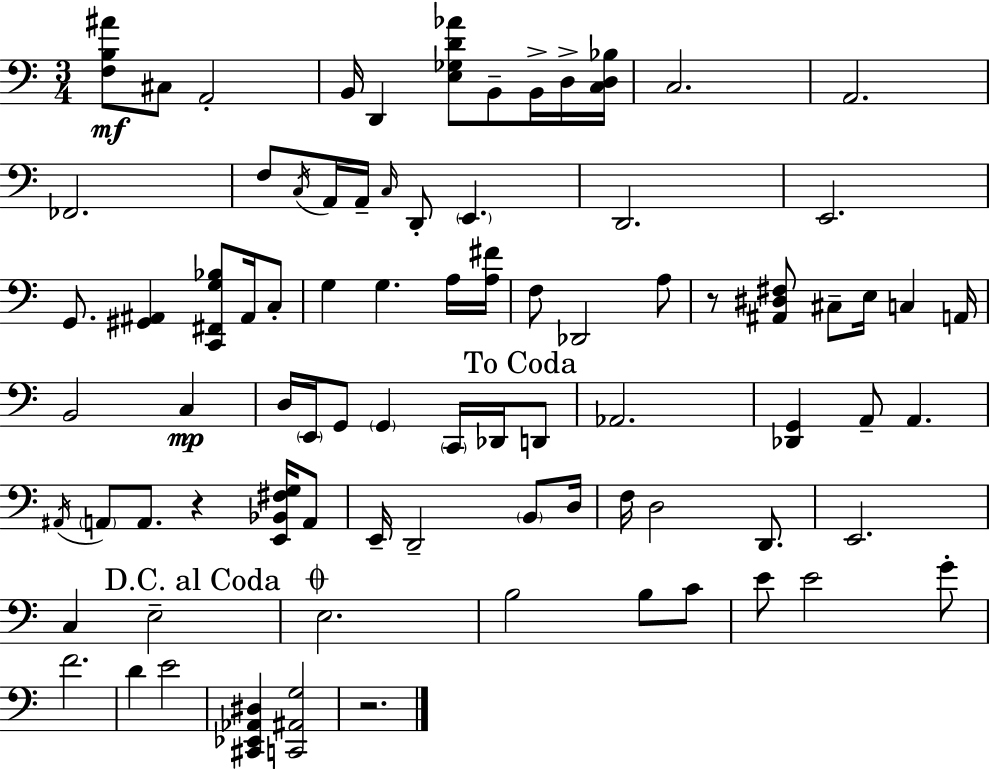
X:1
T:
M:3/4
L:1/8
K:Am clef=bass
!mf![F,B,^A] ^C, .=A,,4 | B,,/2 D,,2 [E,_G,D_A] !tenuto!B,, !accent!B,,/2 !accent!D,/2 [C,D,_B,]/2 | C,6 | A,,6 |
_F,,6 | F, {/C,/2} A,,/2 !tenuto!A,,/2 {C,/2} .D,, E,,3 | D,,6 | E,,6 |
G,,3/2 [^G,,^A,,]2 [C,,^F,,=G,_B,] ^A,,/2 .C, | G,2 G,3 A,/2 [A,^F]/2 | F, _D,,4 A, | z [^A,,^D,^F,] !tenuto!^C, E,/2 =C,2 =A,,/2 |
B,,4 !mp!C,2 | D,/2 E,,/2 G,, G,,2 C,,/2 _D,,/2 =D,, "^To Coda"| _A,,6 | [_D,,G,,]2 !tenuto!A,, A,,3 |
{/^A,,/2} =A,, =A,,3/2 z2 [E,,_B,,^F,G,]/2 =A,, | !tenuto!E,,/2 !tenuto!D,,4 B,, D,/2 | F,/2 D,4 D,,3/2 | E,,6 |
C,2 !tenuto!E,4 "^D.C. al Coda"| !coda!E,6 | B,4 B, C | E E4 .G |
F6 | D2 E4 | [^C,,_E,,_A,,^D,]2 [=C,,^A,,G,]4 | z6 |]